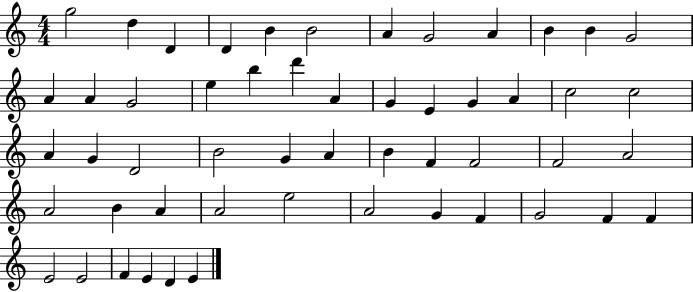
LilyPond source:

{
  \clef treble
  \numericTimeSignature
  \time 4/4
  \key c \major
  g''2 d''4 d'4 | d'4 b'4 b'2 | a'4 g'2 a'4 | b'4 b'4 g'2 | \break a'4 a'4 g'2 | e''4 b''4 d'''4 a'4 | g'4 e'4 g'4 a'4 | c''2 c''2 | \break a'4 g'4 d'2 | b'2 g'4 a'4 | b'4 f'4 f'2 | f'2 a'2 | \break a'2 b'4 a'4 | a'2 e''2 | a'2 g'4 f'4 | g'2 f'4 f'4 | \break e'2 e'2 | f'4 e'4 d'4 e'4 | \bar "|."
}